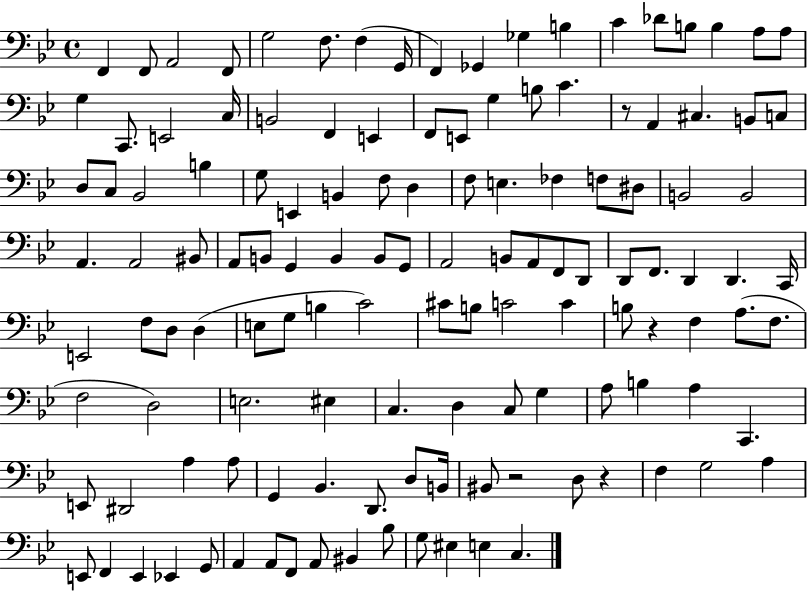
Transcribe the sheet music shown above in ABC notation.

X:1
T:
M:C
L:1/8
K:Bb clef=bass
F,,2 F,, A,,4 F,, | G,4 F,3/2 (F,2 G,,/2 | F,,2) _G,,2 _G,2 =B,2 | C2 _D =B, =B,2 A, A, |
G,2 C,,3/2 =E,,4 C,/2 | =B,,4 F,,2 =E,,2 | F,, =E,, G,2 =B, C3 | z A,,2 ^C,3 =B,, =C, |
D, C, B,,4 =B,2 | G, =E,,2 =B,,2 F, D,2 | F, =E,3 _F,2 =F, ^D, | =B,,4 =B,,4 |
A,,3 A,,4 ^B,, | A,, =B,, G,,2 =B,,2 =B,, G,, | A,,4 =B,, A,, F,, D,, | D,, F,,3/2 D,,2 D,,3 C,,/2 |
=E,,4 F, D, (D,2 | =E, G, =B,2 C4) | ^C =B, =C4 =C2 | =B, z2 F,2 (A,3/2 F,3/2 |
F,4 D,4) | =E,6 ^E,2 | C,3 D,2 C, G,2 | A, =B,2 A,2 C,,3 |
=E,, ^D,,4 A,2 A, | G,,2 B,,3 D,,3/2 D, =B,,/2 | ^B,, z4 D, z2 | F,2 G,4 A,2 |
=E,, F,,2 =E,,2 _E,,2 G,, | A,,2 A,, F,, A,, ^B,,2 _B, | G, ^E,2 =E,2 C,3 |]